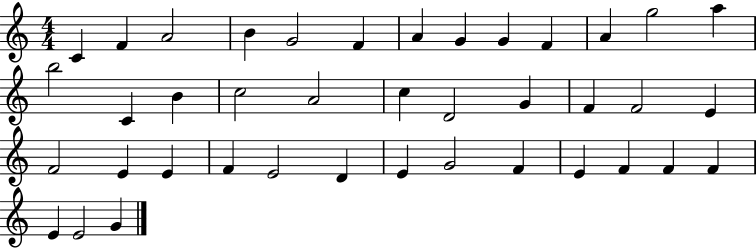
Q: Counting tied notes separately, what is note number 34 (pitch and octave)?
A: E4